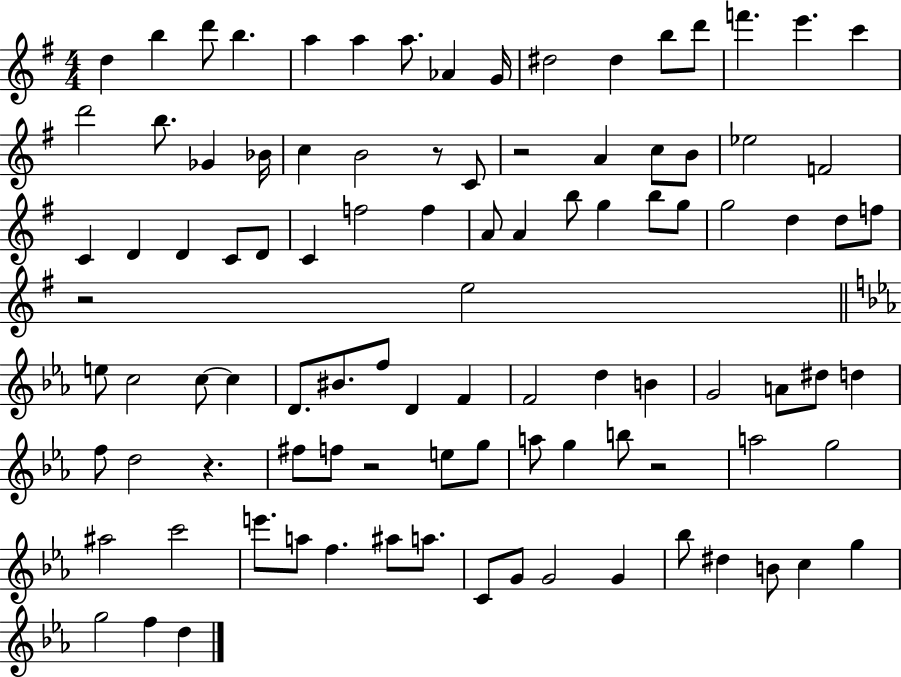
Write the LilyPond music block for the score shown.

{
  \clef treble
  \numericTimeSignature
  \time 4/4
  \key g \major
  d''4 b''4 d'''8 b''4. | a''4 a''4 a''8. aes'4 g'16 | dis''2 dis''4 b''8 d'''8 | f'''4. e'''4. c'''4 | \break d'''2 b''8. ges'4 bes'16 | c''4 b'2 r8 c'8 | r2 a'4 c''8 b'8 | ees''2 f'2 | \break c'4 d'4 d'4 c'8 d'8 | c'4 f''2 f''4 | a'8 a'4 b''8 g''4 b''8 g''8 | g''2 d''4 d''8 f''8 | \break r2 e''2 | \bar "||" \break \key c \minor e''8 c''2 c''8~ c''4 | d'8. bis'8. f''8 d'4 f'4 | f'2 d''4 b'4 | g'2 a'8 dis''8 d''4 | \break f''8 d''2 r4. | fis''8 f''8 r2 e''8 g''8 | a''8 g''4 b''8 r2 | a''2 g''2 | \break ais''2 c'''2 | e'''8. a''8 f''4. ais''8 a''8. | c'8 g'8 g'2 g'4 | bes''8 dis''4 b'8 c''4 g''4 | \break g''2 f''4 d''4 | \bar "|."
}